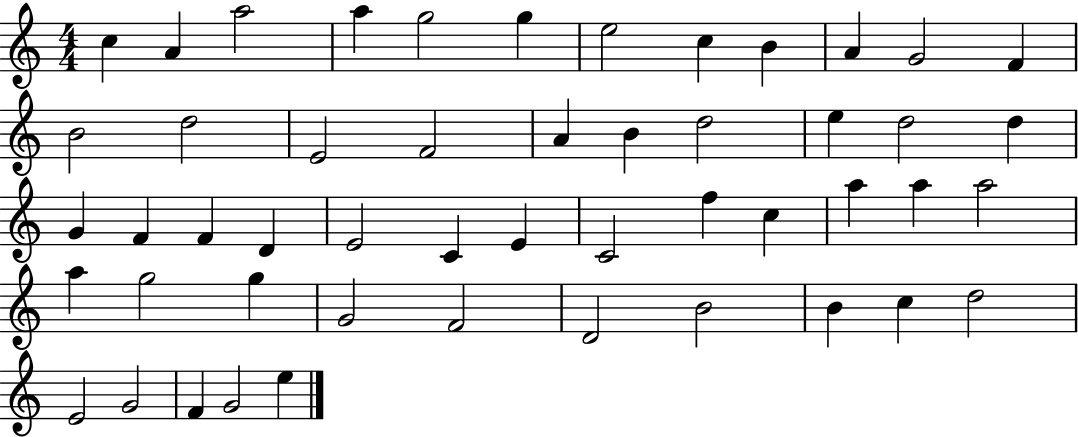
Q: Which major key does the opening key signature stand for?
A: C major